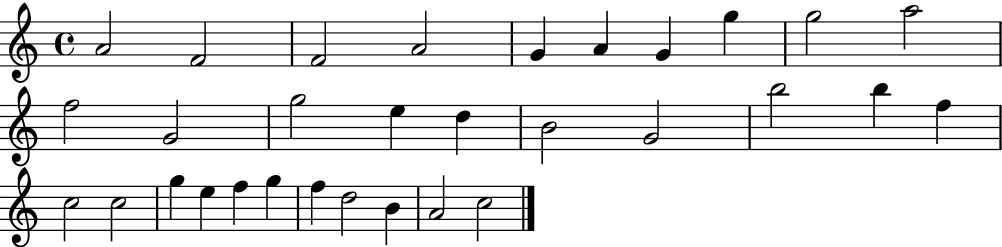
{
  \clef treble
  \time 4/4
  \defaultTimeSignature
  \key c \major
  a'2 f'2 | f'2 a'2 | g'4 a'4 g'4 g''4 | g''2 a''2 | \break f''2 g'2 | g''2 e''4 d''4 | b'2 g'2 | b''2 b''4 f''4 | \break c''2 c''2 | g''4 e''4 f''4 g''4 | f''4 d''2 b'4 | a'2 c''2 | \break \bar "|."
}